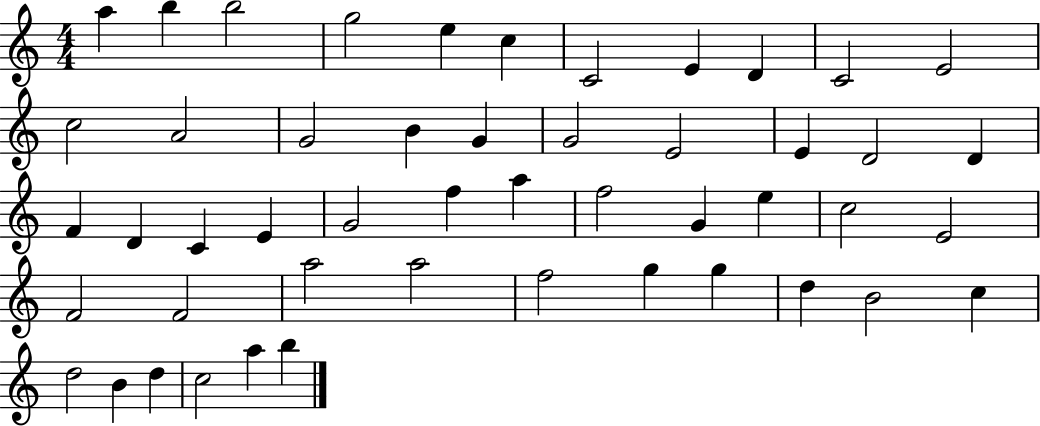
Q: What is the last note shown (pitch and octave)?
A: B5